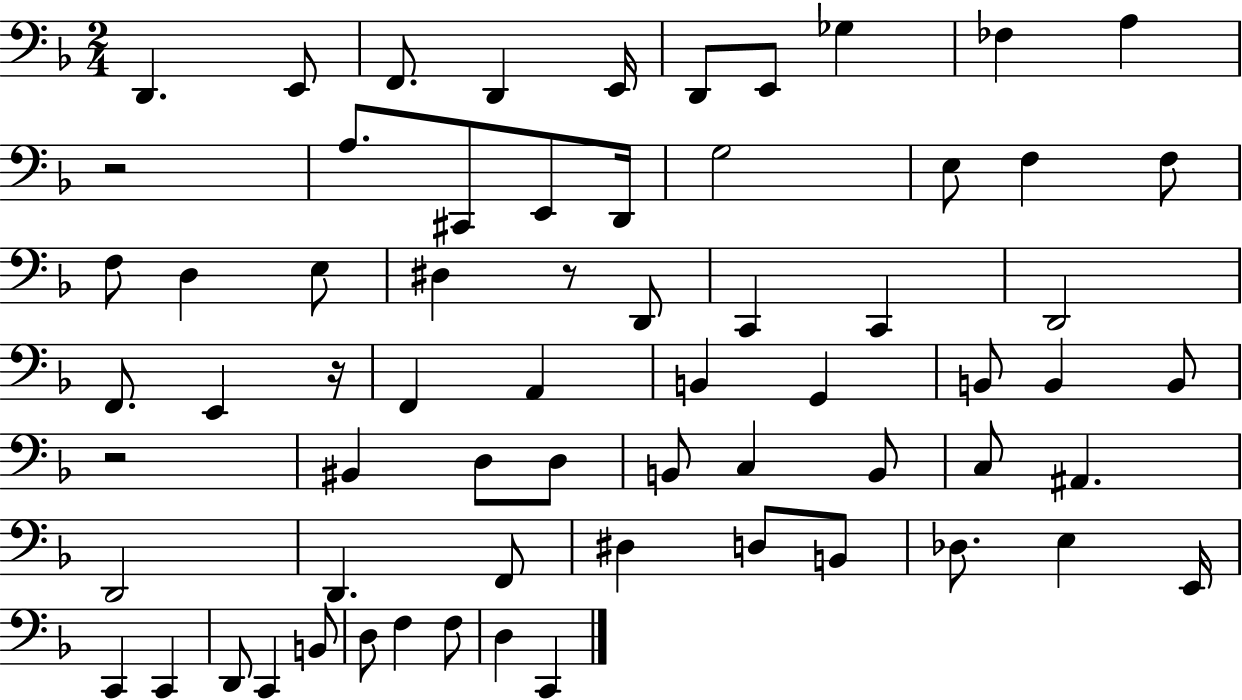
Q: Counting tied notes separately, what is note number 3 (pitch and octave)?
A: F2